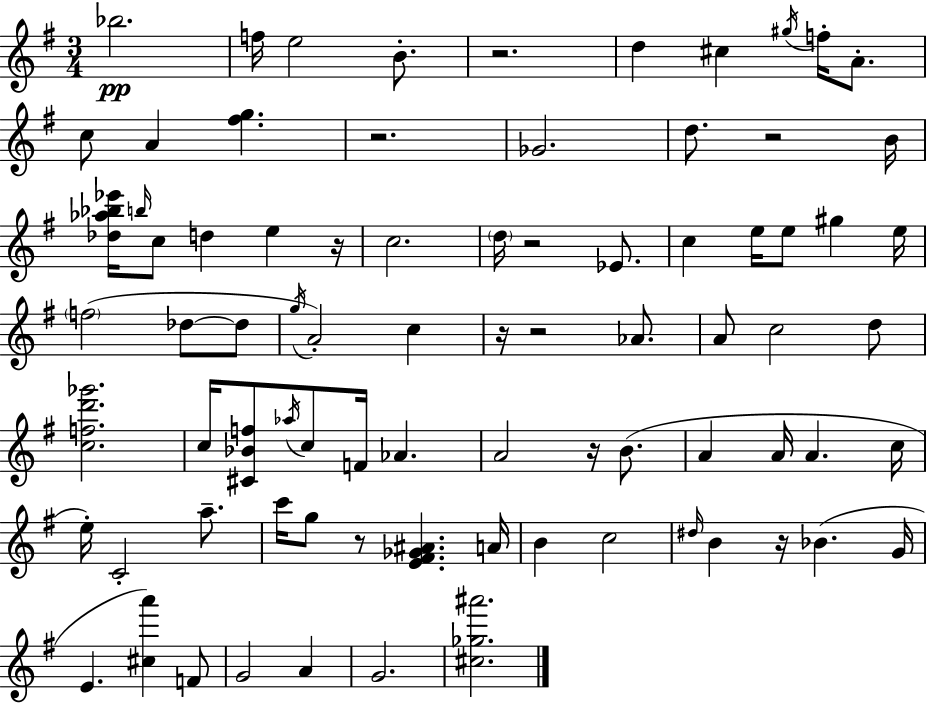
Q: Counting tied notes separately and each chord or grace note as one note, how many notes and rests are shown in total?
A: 81